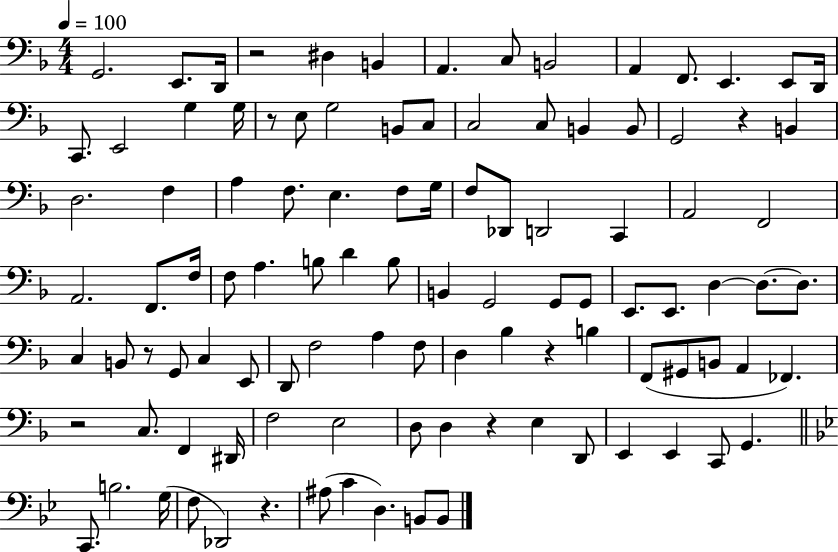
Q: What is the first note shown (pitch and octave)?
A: G2